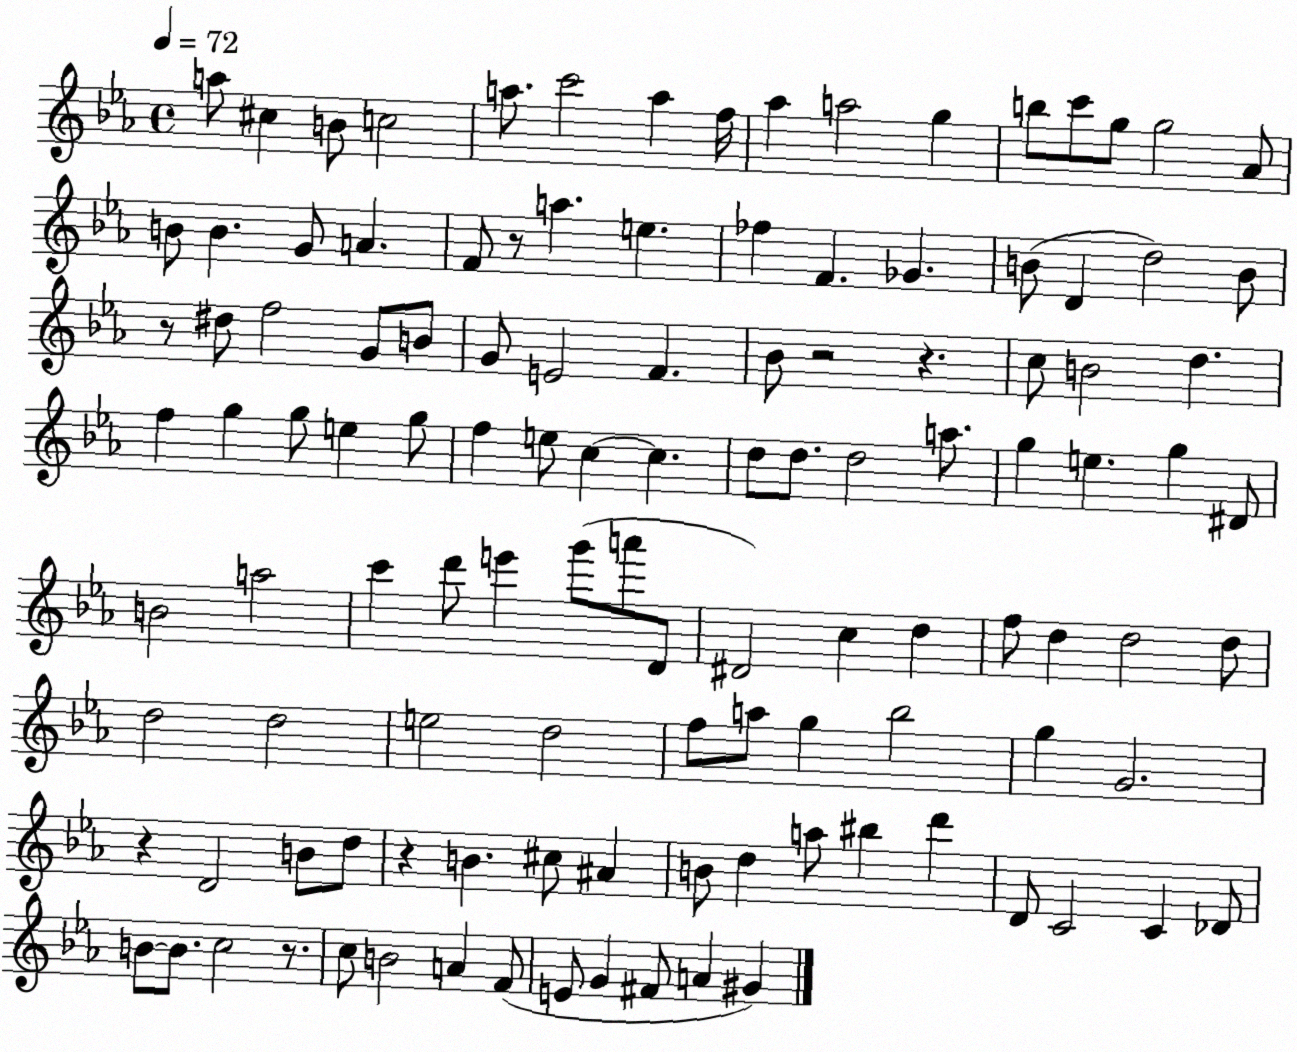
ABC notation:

X:1
T:
M:C
L:1/8
Q:1/4=72
K:Eb
=a ^c2 =B =c4 | =a3/2 c'4 =a2 f/2 | a2 =a4 g2 | =b c' g g4 A |
=B =B3 G =A3 | F z =a3 =e3 | _f2 =F3 _G3 | (=B D2 d4) =B |
z ^d f4 G =B | G =E4 F3 | B z4 z3 | c =B4 d3 |
f2 g2 g =e2 g | f2 =e c2- c3 | d d3/2 d4 =a3/2 | g2 =e3 g2 ^D |
=B4 =a4 | c'2 d' =e'2 (g' =a' D | ^D4) c2 =d2 | f d2 d4 d |
d4 d4 | =e4 d4 | f =a g2 b4 | g2 G6 |
z2 D4 =B d | z2 =B3 ^c ^A2 | =B d2 =a ^b2 d'2 | D C4 C2 _D |
=B- =B3/2 c4 z3/2 | c =B4 =A2 (F | =E G2 ^F =A2 ^G2) |]